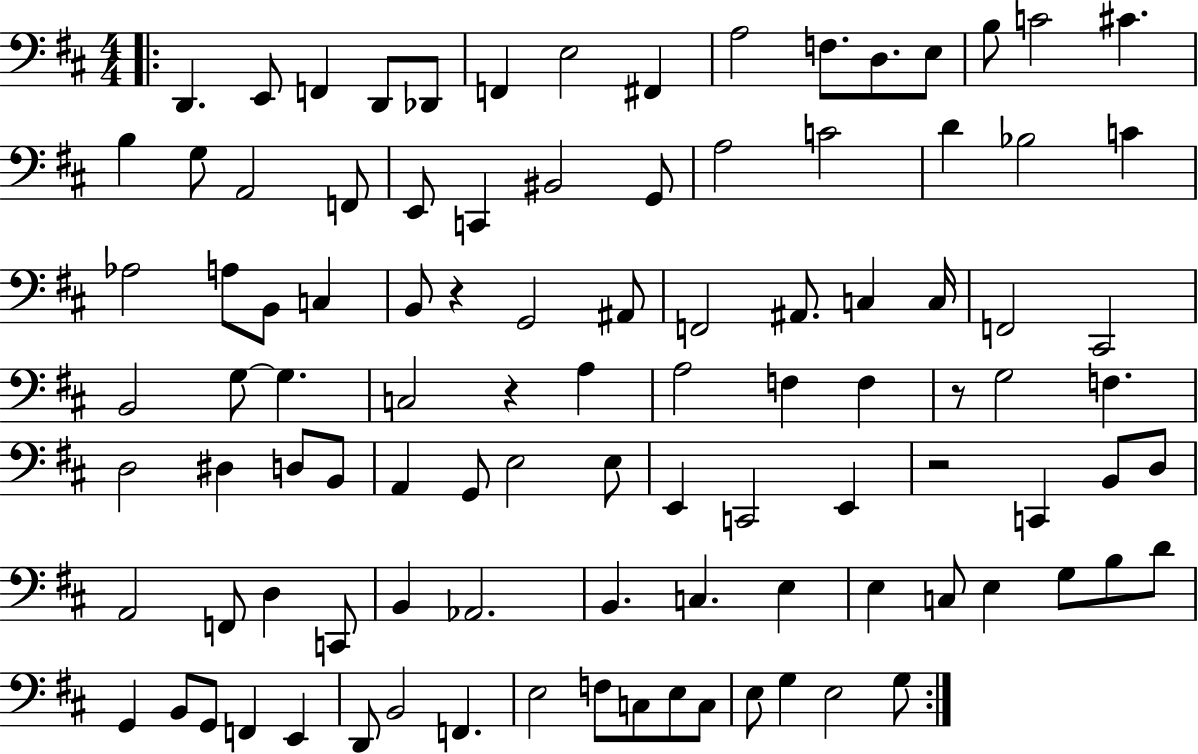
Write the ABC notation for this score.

X:1
T:
M:4/4
L:1/8
K:D clef=bass
|: D,,3 E,, =F,,2 D,, _D,, | =F,,2 E,4 ^F,,2 | A,4 =F,3/2 D,3/2 E, | B, =C4 ^C3 |
B,2 G, A,,4 =F,, | E,, =C,,2 ^B,,4 G,, | A,4 =C4 | D2 _B,4 =C2 |
_A,4 =A, B,, =C,2 | B,, z2 G,,4 ^A,, | =F,,4 ^A,,3/2 =C,2 =C,/2 | =F,,4 C,,4 |
B,,4 G,- G,3 | =C,4 z2 A,2 | A,4 =F,2 =F,2 | z G,4 =F,3 |
D,4 ^D,2 =D, B,, | A,,2 G,, E,4 E, | E,,2 =C,,4 E,,2 | z4 =C,,2 B,, D, |
A,,4 =F,, D,2 =C,, | B,,2 _A,,6 | B,,3 =C,3 E,2 | E,2 =C, E,2 G, B, D |
G,,2 B,, G,, =F,,2 E,,2 | D,, B,,4 =F,,3 | E,4 =F, =C, E, =C, | E, G,2 E,4 G, :|